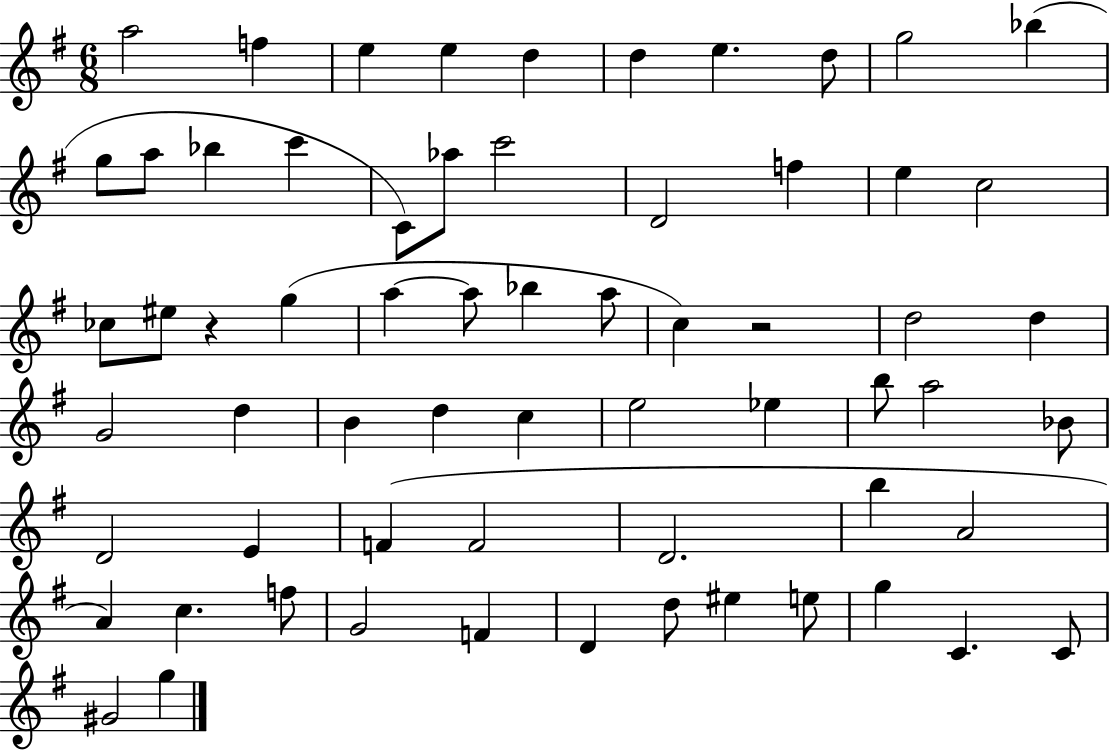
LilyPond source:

{
  \clef treble
  \numericTimeSignature
  \time 6/8
  \key g \major
  a''2 f''4 | e''4 e''4 d''4 | d''4 e''4. d''8 | g''2 bes''4( | \break g''8 a''8 bes''4 c'''4 | c'8) aes''8 c'''2 | d'2 f''4 | e''4 c''2 | \break ces''8 eis''8 r4 g''4( | a''4~ a''8 bes''4 a''8 | c''4) r2 | d''2 d''4 | \break g'2 d''4 | b'4 d''4 c''4 | e''2 ees''4 | b''8 a''2 bes'8 | \break d'2 e'4 | f'4( f'2 | d'2. | b''4 a'2 | \break a'4) c''4. f''8 | g'2 f'4 | d'4 d''8 eis''4 e''8 | g''4 c'4. c'8 | \break gis'2 g''4 | \bar "|."
}